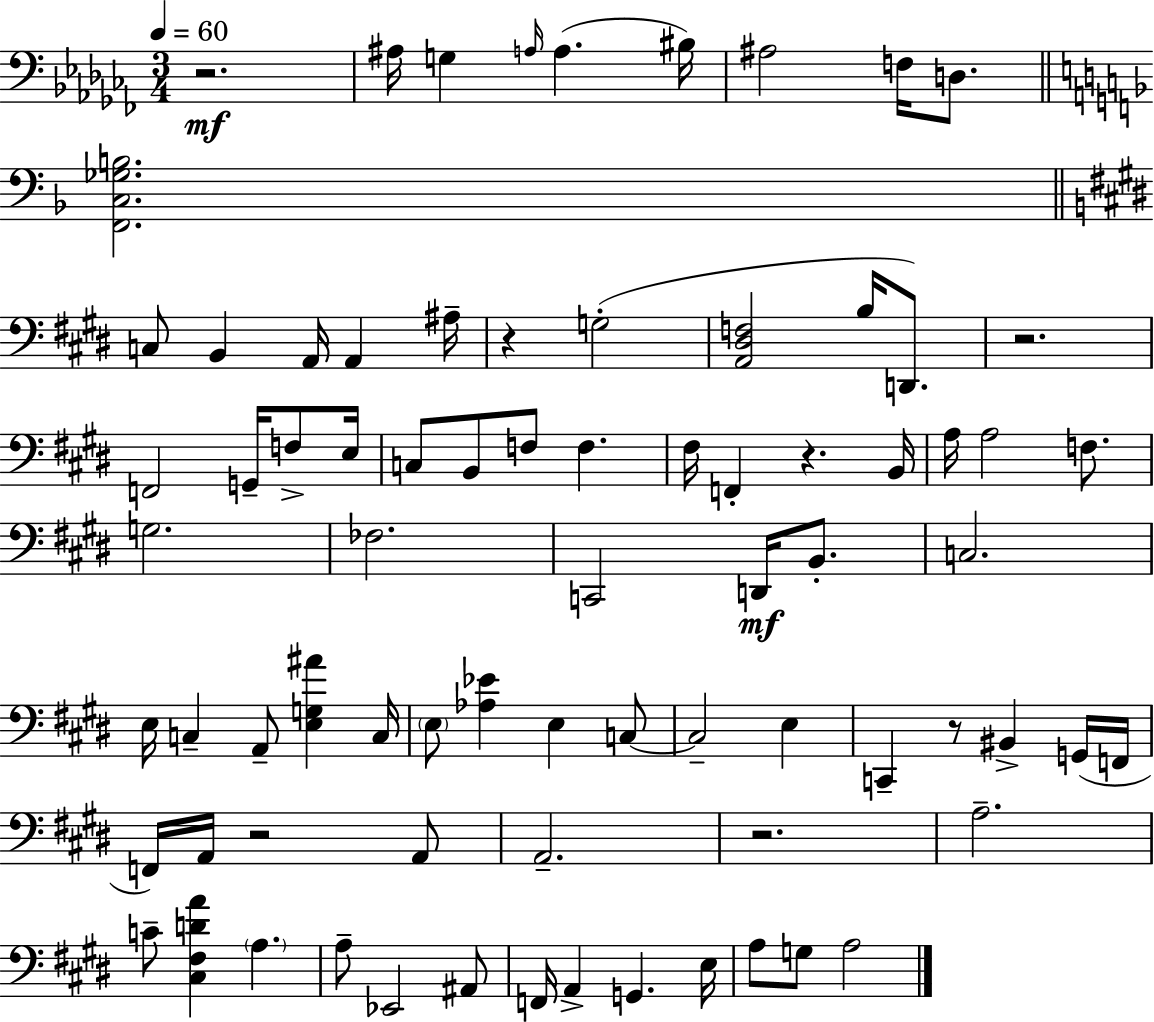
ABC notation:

X:1
T:
M:3/4
L:1/8
Q:1/4=60
K:Abm clef=bass
!mf!z6 | ^A,/2 =G,2 {=A,/2} (=A,3 ^B,/2) | ^A,4 =F,/2 =D,3/2 ||
K:F clef=bass
[F,,C,_G,=B,]6 ||
K:E clef=bass
=C, B,,2 A,,/2 A,,2 !tenuto!^A,/2 | z2 (.=G,4 | [A,,D,=F,]4 B,/2 =D,,3/2) | z6 |
=F,,4 !tenuto!=G,,/2 !accent!=F, E,/2 | =C, B,, =F, =F,3 | F,/2 .=F,,2 z3 B,,/2 | A,/2 A,4 =F,3/2 |
=G,6 | _F,6 | =C,,4 !mf!=D,,/2 .B,,3/2 | =C,6 |
E,/2 !tenuto!=C,2 !tenuto!A,, [E,=G,^A]2 =C,/2 | E, [_A,_E]2 =E,2 =C,- | !tenuto!=C,4 E,2 | !tenuto!=C,,2 z !accent!^B,,2 (=G,,/2 =F,,/2 |
=F,,/2) A,,/2 z4 A,, | !tenuto!A,,6 | z6 | !tenuto!A,6 |
!tenuto!=C [^C,F,=DA]2 A,3 | !tenuto!A, _E,,4 ^A,, | =F,,/2 !accent!A,,2 =G,,3 E,/2 | A, =G, A,4 |]